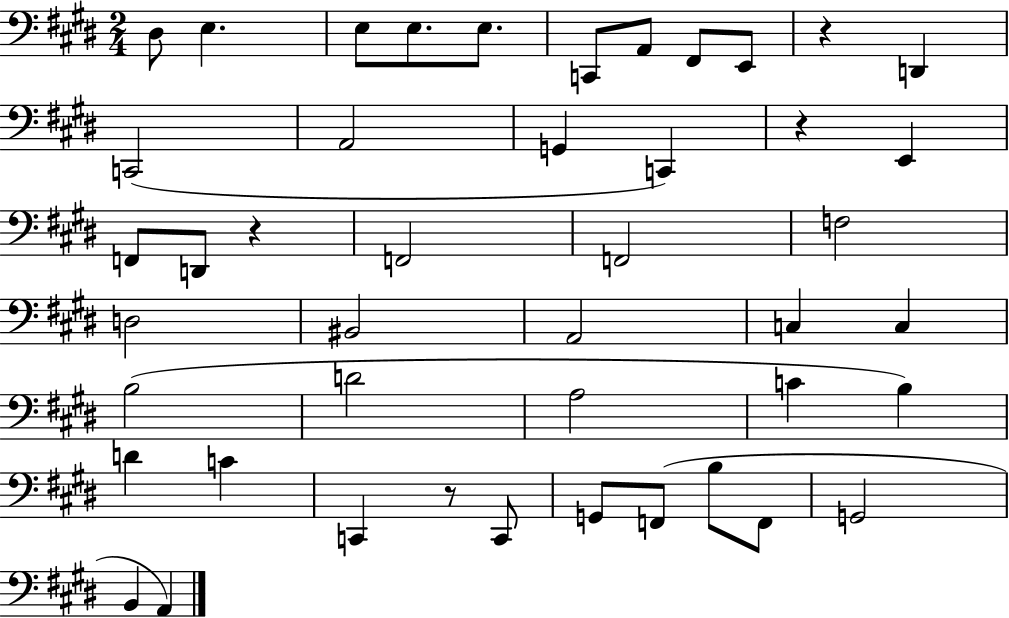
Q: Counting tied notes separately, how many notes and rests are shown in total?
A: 45